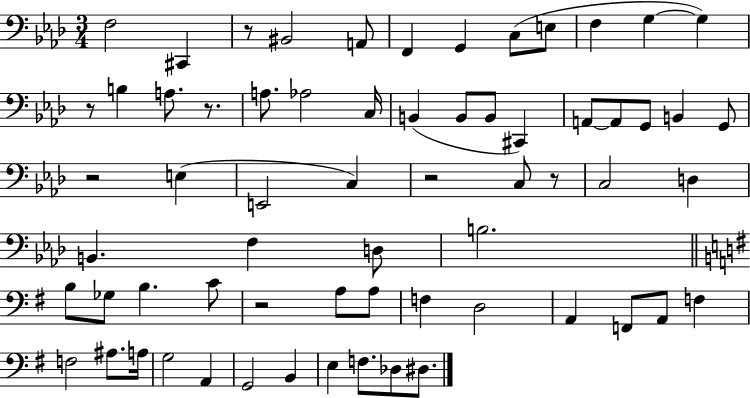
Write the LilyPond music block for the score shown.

{
  \clef bass
  \numericTimeSignature
  \time 3/4
  \key aes \major
  f2 cis,4 | r8 bis,2 a,8 | f,4 g,4 c8( e8 | f4 g4~ g4) | \break r8 b4 a8. r8. | a8. aes2 c16 | b,4( b,8 b,8 cis,4) | a,8~ a,8 g,8 b,4 g,8 | \break r2 e4( | e,2 c4) | r2 c8 r8 | c2 d4 | \break b,4. f4 d8 | b2. | \bar "||" \break \key g \major b8 ges8 b4. c'8 | r2 a8 a8 | f4 d2 | a,4 f,8 a,8 f4 | \break f2 ais8. a16 | g2 a,4 | g,2 b,4 | e4 f8. des8 dis8. | \break \bar "|."
}